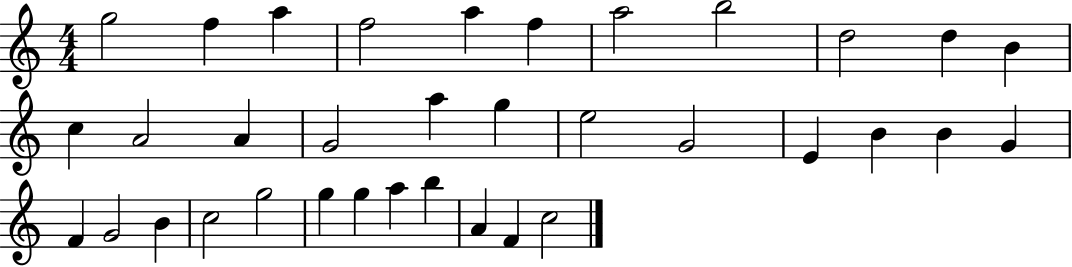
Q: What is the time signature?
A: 4/4